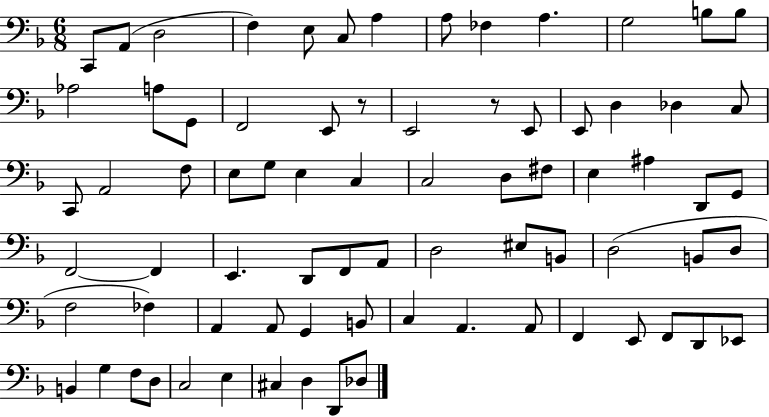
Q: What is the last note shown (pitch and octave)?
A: Db3